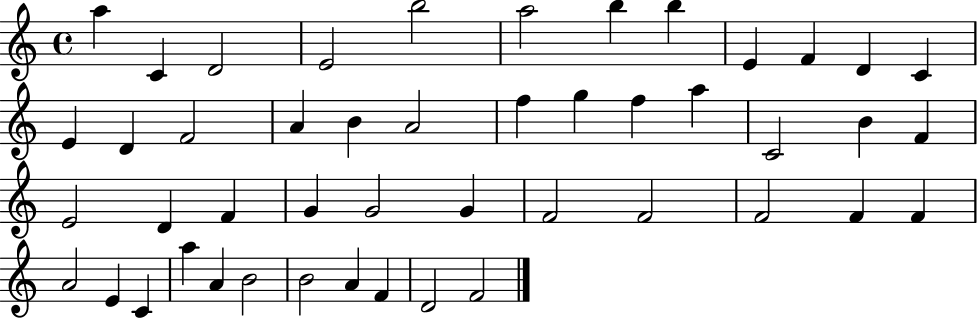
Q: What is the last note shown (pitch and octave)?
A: F4